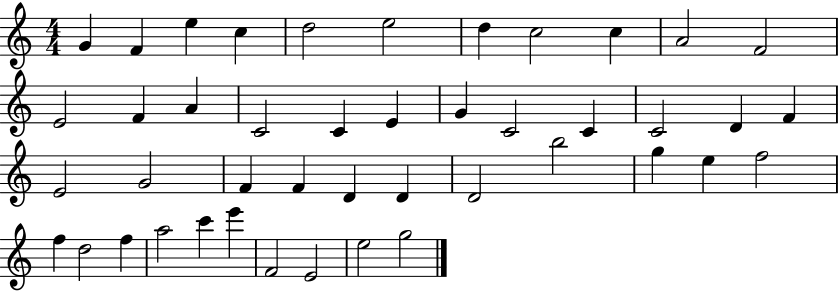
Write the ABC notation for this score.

X:1
T:
M:4/4
L:1/8
K:C
G2 F2 e2 c2 | d4 e4 | d2 c4 c2 | A4 F4 |
E4 F2 A2 | C4 C2 E2 | G2 C4 C2 | C4 D2 F2 |
E4 G4 | F2 F2 D2 D2 | D4 b4 | g2 e2 f4 |
f2 d4 f2 | a4 c'2 e'2 | F4 E4 | e4 g4 |]